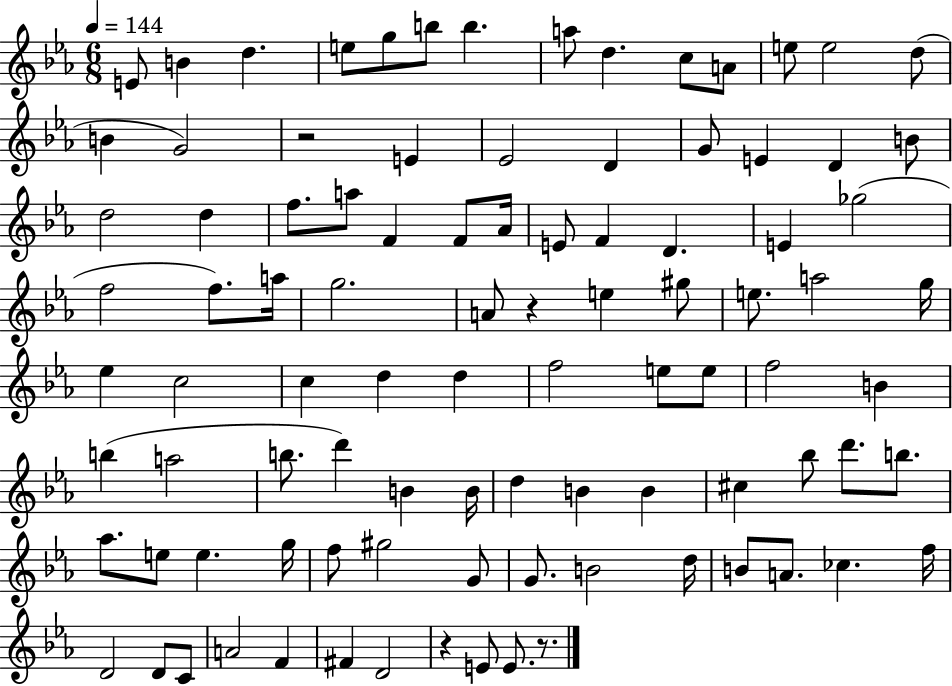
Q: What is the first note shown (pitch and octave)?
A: E4